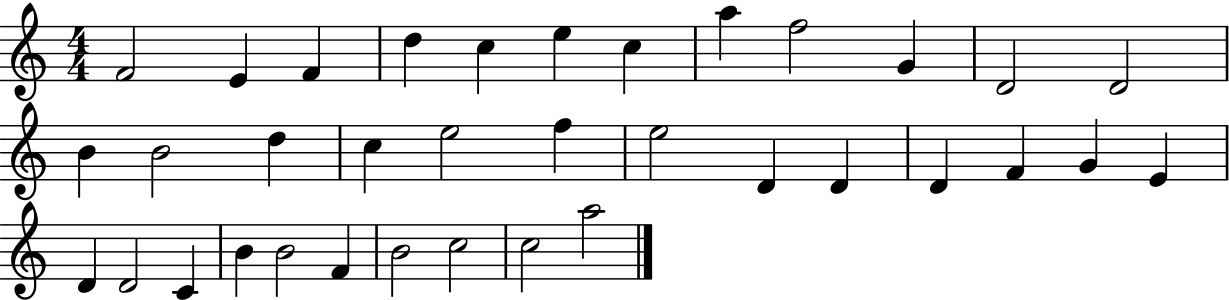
X:1
T:
M:4/4
L:1/8
K:C
F4 E2 F2 | d2 c2 e2 c2 | a2 f4 G2 | D4 D4 |
B2 B4 d2 | c2 e4 f2 | e4 D2 D2 | D2 F2 G2 E2 |
D2 D4 C2 | B2 B4 F2 | B4 c4 | c4 a4 |]